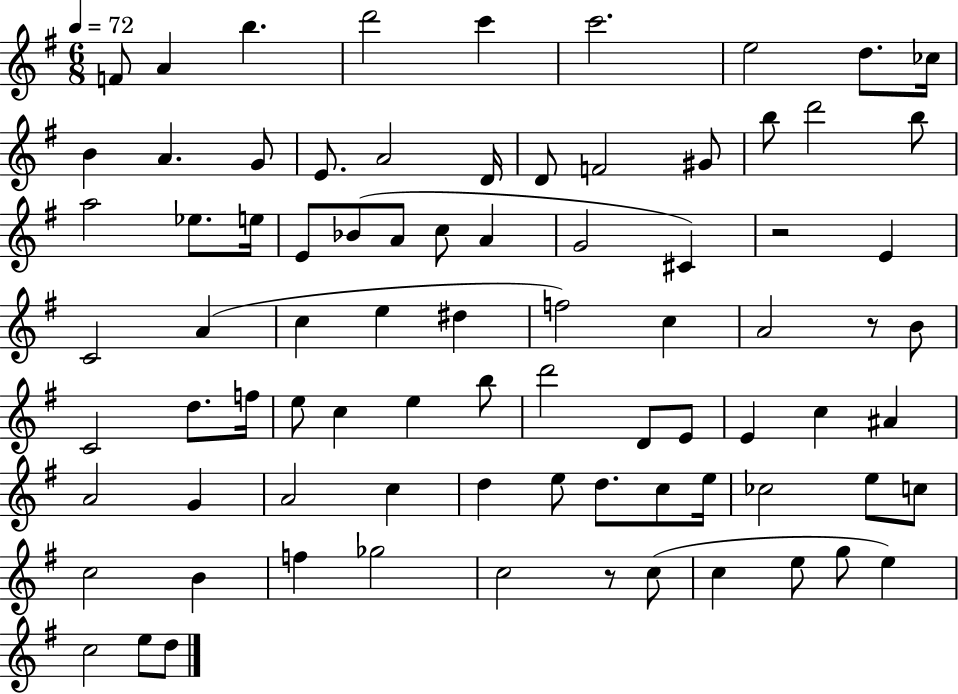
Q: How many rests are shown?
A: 3